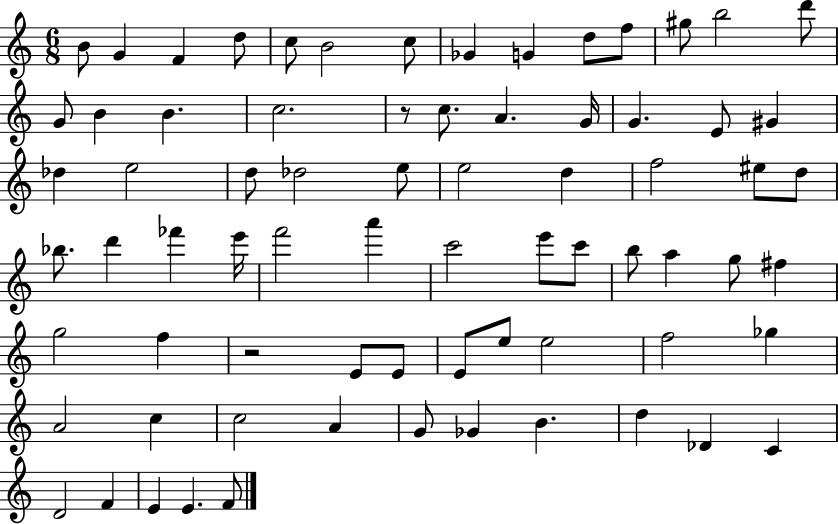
B4/e G4/q F4/q D5/e C5/e B4/h C5/e Gb4/q G4/q D5/e F5/e G#5/e B5/h D6/e G4/e B4/q B4/q. C5/h. R/e C5/e. A4/q. G4/s G4/q. E4/e G#4/q Db5/q E5/h D5/e Db5/h E5/e E5/h D5/q F5/h E#5/e D5/e Bb5/e. D6/q Fb6/q E6/s F6/h A6/q C6/h E6/e C6/e B5/e A5/q G5/e F#5/q G5/h F5/q R/h E4/e E4/e E4/e E5/e E5/h F5/h Gb5/q A4/h C5/q C5/h A4/q G4/e Gb4/q B4/q. D5/q Db4/q C4/q D4/h F4/q E4/q E4/q. F4/e